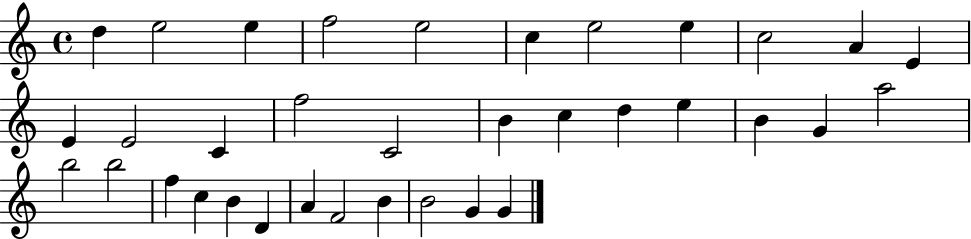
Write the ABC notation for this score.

X:1
T:
M:C
L:1/8
K:C
d2 e4 e2 | f4 e4 | c2 e4 e2 | c4 A2 E2 |
E2 E4 C2 | f4 C4 | B2 c2 d2 e2 | B2 G2 a4 |
b4 b4 | f2 c2 B2 D2 | A2 F4 B2 | B4 G2 G2 |]